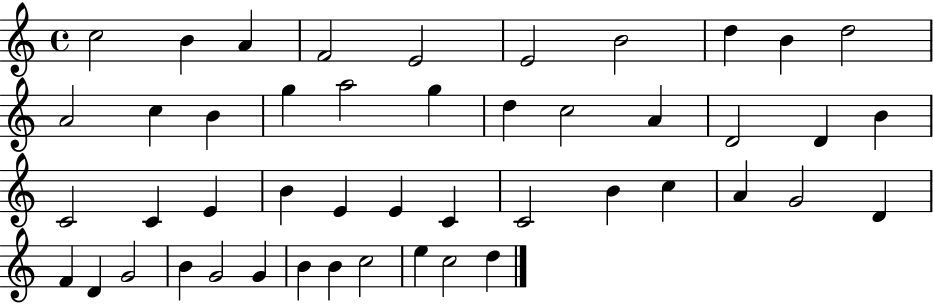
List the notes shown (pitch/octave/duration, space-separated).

C5/h B4/q A4/q F4/h E4/h E4/h B4/h D5/q B4/q D5/h A4/h C5/q B4/q G5/q A5/h G5/q D5/q C5/h A4/q D4/h D4/q B4/q C4/h C4/q E4/q B4/q E4/q E4/q C4/q C4/h B4/q C5/q A4/q G4/h D4/q F4/q D4/q G4/h B4/q G4/h G4/q B4/q B4/q C5/h E5/q C5/h D5/q